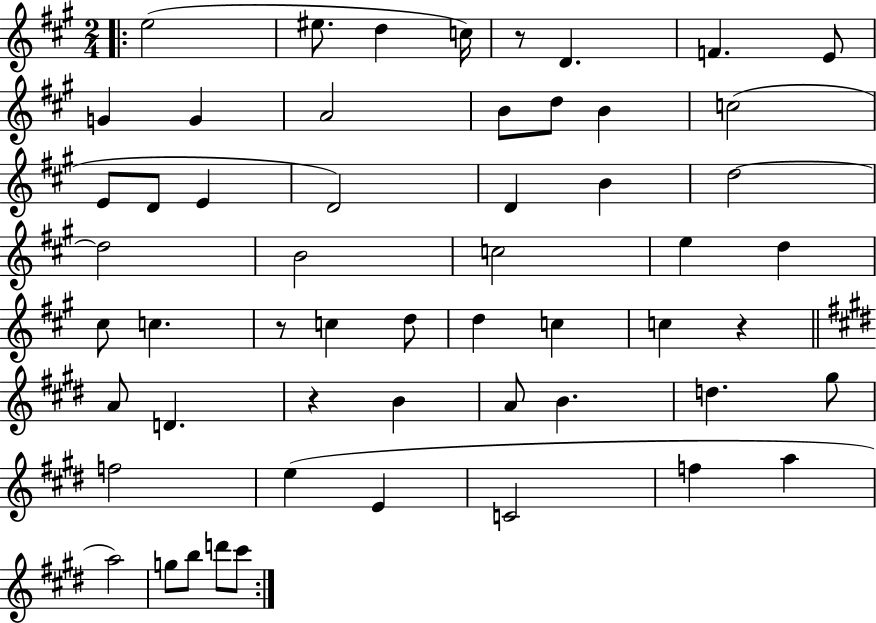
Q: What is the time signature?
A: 2/4